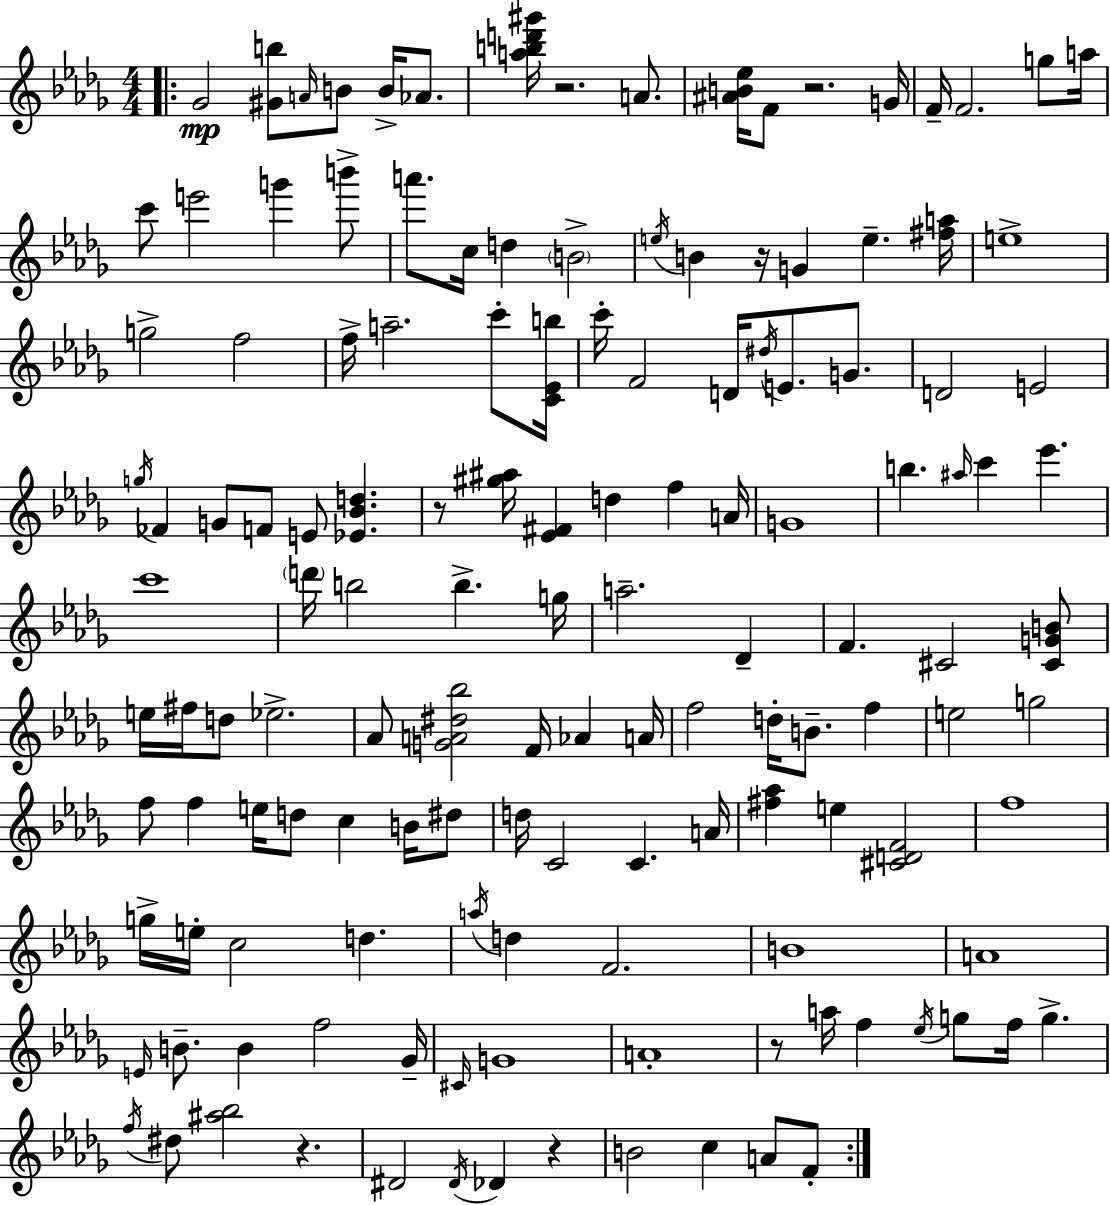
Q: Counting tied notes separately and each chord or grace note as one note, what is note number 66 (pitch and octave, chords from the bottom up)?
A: Db4